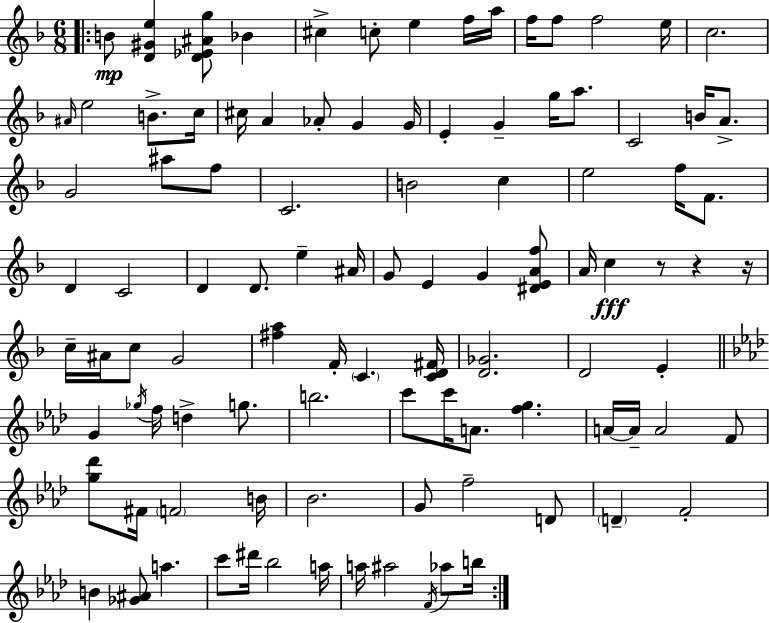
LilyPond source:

{
  \clef treble
  \numericTimeSignature
  \time 6/8
  \key f \major
  \repeat volta 2 { \bar ".|:" b'8\mp <d' gis' e''>4 <d' ees' ais' g''>8 bes'4 | cis''4-> c''8-. e''4 f''16 a''16 | f''16 f''8 f''2 e''16 | c''2. | \break \grace { ais'16 } e''2 b'8.-> c''16 | cis''16 a'4 aes'8-. g'4 g'16 | e'4-. g'4-- g''16 a''8. | c'2 b'16 a'8.-> | \break g'2 ais''8 f''8 | c'2. | b'2 c''4 | e''2 f''16 f'8. | \break d'4 c'2 | d'4 d'8. e''4-- ais'16 | g'8 e'4 g'4 <dis' e' a' f''>8 | a'16 c''4\fff r8 r4 r16 | \break c''16-- ais'16 c''8 g'2 | <fis'' a''>4 f'16-. \parenthesize c'4. <c' d' fis'>16 | <d' ges'>2. | d'2 e'4-. | \break \bar "||" \break \key aes \major g'4 \acciaccatura { ges''16 } f''16 d''4-> g''8. | b''2. | c'''8 c'''16 a'8. <f'' g''>4. | a'16~ a'16-- a'2 f'8 | \break <g'' des'''>8 fis'16 \parenthesize f'2 b'16 | bes'2. | g'8 f''2-- d'8 | \parenthesize d'4-- f'2-. | \break b'4 <ges' ais'>8 a''4. | c'''8 dis'''16 bes''2 a''16 | a''16 ais''2 \acciaccatura { f'16 } aes''8 b''16 | }
}